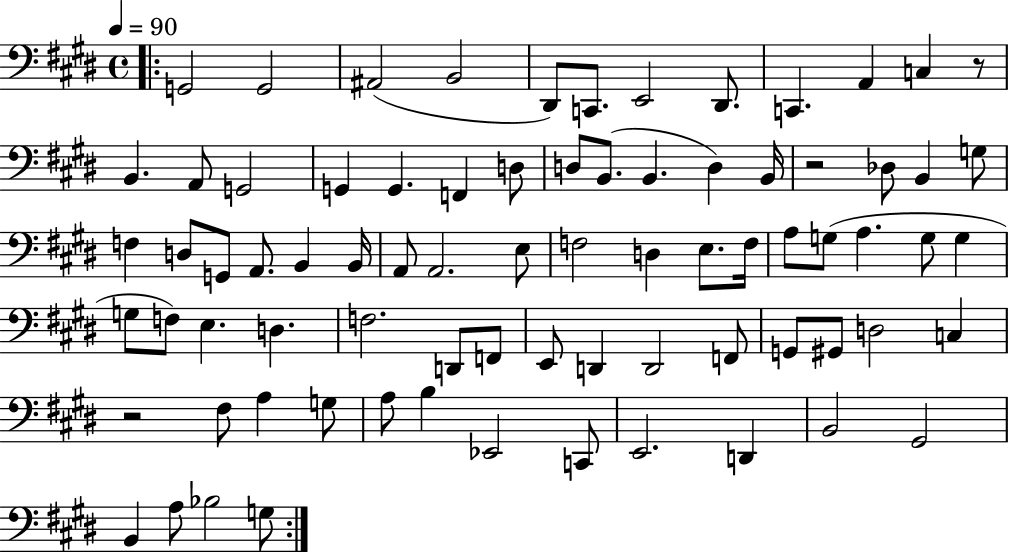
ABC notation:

X:1
T:
M:C
L:1/8
Q:1/4=90
K:E clef=bass
|: =G,,4 =G,,4 | (^A,,4 B,,4 | D,,) =C,,3/2 E,,4 D,,3/2 | =C,,3 A,,2 =C,2 z |
B,,3 A,, =G,,4 | =G,,2 =G,,3 =F,,2 =D, | =D, (B,,3/2 B,,3 =D,2) B,,/2 | z4 _D, B,,2 =G, |
=F,2 =D, =G,, A,,3/2 B,,2 B,,/2 | A,, A,,6 E, | =F,4 =D,2 E,3/2 =F,/2 | A, (=G, A,3 =G, =G,2 |
=G, =F,) E,3 =D,3 | =F,6 =D,, =F,, | E,, =D,,2 =D,,4 =F,, | =G,, ^G,, =D,4 =C,2 |
z4 F, A,2 =G, | A, B,2 _E,,4 =C,, | E,,6 =D,,2 | B,,4 G,,4 |
B,,2 A, _B,4 =G, :|